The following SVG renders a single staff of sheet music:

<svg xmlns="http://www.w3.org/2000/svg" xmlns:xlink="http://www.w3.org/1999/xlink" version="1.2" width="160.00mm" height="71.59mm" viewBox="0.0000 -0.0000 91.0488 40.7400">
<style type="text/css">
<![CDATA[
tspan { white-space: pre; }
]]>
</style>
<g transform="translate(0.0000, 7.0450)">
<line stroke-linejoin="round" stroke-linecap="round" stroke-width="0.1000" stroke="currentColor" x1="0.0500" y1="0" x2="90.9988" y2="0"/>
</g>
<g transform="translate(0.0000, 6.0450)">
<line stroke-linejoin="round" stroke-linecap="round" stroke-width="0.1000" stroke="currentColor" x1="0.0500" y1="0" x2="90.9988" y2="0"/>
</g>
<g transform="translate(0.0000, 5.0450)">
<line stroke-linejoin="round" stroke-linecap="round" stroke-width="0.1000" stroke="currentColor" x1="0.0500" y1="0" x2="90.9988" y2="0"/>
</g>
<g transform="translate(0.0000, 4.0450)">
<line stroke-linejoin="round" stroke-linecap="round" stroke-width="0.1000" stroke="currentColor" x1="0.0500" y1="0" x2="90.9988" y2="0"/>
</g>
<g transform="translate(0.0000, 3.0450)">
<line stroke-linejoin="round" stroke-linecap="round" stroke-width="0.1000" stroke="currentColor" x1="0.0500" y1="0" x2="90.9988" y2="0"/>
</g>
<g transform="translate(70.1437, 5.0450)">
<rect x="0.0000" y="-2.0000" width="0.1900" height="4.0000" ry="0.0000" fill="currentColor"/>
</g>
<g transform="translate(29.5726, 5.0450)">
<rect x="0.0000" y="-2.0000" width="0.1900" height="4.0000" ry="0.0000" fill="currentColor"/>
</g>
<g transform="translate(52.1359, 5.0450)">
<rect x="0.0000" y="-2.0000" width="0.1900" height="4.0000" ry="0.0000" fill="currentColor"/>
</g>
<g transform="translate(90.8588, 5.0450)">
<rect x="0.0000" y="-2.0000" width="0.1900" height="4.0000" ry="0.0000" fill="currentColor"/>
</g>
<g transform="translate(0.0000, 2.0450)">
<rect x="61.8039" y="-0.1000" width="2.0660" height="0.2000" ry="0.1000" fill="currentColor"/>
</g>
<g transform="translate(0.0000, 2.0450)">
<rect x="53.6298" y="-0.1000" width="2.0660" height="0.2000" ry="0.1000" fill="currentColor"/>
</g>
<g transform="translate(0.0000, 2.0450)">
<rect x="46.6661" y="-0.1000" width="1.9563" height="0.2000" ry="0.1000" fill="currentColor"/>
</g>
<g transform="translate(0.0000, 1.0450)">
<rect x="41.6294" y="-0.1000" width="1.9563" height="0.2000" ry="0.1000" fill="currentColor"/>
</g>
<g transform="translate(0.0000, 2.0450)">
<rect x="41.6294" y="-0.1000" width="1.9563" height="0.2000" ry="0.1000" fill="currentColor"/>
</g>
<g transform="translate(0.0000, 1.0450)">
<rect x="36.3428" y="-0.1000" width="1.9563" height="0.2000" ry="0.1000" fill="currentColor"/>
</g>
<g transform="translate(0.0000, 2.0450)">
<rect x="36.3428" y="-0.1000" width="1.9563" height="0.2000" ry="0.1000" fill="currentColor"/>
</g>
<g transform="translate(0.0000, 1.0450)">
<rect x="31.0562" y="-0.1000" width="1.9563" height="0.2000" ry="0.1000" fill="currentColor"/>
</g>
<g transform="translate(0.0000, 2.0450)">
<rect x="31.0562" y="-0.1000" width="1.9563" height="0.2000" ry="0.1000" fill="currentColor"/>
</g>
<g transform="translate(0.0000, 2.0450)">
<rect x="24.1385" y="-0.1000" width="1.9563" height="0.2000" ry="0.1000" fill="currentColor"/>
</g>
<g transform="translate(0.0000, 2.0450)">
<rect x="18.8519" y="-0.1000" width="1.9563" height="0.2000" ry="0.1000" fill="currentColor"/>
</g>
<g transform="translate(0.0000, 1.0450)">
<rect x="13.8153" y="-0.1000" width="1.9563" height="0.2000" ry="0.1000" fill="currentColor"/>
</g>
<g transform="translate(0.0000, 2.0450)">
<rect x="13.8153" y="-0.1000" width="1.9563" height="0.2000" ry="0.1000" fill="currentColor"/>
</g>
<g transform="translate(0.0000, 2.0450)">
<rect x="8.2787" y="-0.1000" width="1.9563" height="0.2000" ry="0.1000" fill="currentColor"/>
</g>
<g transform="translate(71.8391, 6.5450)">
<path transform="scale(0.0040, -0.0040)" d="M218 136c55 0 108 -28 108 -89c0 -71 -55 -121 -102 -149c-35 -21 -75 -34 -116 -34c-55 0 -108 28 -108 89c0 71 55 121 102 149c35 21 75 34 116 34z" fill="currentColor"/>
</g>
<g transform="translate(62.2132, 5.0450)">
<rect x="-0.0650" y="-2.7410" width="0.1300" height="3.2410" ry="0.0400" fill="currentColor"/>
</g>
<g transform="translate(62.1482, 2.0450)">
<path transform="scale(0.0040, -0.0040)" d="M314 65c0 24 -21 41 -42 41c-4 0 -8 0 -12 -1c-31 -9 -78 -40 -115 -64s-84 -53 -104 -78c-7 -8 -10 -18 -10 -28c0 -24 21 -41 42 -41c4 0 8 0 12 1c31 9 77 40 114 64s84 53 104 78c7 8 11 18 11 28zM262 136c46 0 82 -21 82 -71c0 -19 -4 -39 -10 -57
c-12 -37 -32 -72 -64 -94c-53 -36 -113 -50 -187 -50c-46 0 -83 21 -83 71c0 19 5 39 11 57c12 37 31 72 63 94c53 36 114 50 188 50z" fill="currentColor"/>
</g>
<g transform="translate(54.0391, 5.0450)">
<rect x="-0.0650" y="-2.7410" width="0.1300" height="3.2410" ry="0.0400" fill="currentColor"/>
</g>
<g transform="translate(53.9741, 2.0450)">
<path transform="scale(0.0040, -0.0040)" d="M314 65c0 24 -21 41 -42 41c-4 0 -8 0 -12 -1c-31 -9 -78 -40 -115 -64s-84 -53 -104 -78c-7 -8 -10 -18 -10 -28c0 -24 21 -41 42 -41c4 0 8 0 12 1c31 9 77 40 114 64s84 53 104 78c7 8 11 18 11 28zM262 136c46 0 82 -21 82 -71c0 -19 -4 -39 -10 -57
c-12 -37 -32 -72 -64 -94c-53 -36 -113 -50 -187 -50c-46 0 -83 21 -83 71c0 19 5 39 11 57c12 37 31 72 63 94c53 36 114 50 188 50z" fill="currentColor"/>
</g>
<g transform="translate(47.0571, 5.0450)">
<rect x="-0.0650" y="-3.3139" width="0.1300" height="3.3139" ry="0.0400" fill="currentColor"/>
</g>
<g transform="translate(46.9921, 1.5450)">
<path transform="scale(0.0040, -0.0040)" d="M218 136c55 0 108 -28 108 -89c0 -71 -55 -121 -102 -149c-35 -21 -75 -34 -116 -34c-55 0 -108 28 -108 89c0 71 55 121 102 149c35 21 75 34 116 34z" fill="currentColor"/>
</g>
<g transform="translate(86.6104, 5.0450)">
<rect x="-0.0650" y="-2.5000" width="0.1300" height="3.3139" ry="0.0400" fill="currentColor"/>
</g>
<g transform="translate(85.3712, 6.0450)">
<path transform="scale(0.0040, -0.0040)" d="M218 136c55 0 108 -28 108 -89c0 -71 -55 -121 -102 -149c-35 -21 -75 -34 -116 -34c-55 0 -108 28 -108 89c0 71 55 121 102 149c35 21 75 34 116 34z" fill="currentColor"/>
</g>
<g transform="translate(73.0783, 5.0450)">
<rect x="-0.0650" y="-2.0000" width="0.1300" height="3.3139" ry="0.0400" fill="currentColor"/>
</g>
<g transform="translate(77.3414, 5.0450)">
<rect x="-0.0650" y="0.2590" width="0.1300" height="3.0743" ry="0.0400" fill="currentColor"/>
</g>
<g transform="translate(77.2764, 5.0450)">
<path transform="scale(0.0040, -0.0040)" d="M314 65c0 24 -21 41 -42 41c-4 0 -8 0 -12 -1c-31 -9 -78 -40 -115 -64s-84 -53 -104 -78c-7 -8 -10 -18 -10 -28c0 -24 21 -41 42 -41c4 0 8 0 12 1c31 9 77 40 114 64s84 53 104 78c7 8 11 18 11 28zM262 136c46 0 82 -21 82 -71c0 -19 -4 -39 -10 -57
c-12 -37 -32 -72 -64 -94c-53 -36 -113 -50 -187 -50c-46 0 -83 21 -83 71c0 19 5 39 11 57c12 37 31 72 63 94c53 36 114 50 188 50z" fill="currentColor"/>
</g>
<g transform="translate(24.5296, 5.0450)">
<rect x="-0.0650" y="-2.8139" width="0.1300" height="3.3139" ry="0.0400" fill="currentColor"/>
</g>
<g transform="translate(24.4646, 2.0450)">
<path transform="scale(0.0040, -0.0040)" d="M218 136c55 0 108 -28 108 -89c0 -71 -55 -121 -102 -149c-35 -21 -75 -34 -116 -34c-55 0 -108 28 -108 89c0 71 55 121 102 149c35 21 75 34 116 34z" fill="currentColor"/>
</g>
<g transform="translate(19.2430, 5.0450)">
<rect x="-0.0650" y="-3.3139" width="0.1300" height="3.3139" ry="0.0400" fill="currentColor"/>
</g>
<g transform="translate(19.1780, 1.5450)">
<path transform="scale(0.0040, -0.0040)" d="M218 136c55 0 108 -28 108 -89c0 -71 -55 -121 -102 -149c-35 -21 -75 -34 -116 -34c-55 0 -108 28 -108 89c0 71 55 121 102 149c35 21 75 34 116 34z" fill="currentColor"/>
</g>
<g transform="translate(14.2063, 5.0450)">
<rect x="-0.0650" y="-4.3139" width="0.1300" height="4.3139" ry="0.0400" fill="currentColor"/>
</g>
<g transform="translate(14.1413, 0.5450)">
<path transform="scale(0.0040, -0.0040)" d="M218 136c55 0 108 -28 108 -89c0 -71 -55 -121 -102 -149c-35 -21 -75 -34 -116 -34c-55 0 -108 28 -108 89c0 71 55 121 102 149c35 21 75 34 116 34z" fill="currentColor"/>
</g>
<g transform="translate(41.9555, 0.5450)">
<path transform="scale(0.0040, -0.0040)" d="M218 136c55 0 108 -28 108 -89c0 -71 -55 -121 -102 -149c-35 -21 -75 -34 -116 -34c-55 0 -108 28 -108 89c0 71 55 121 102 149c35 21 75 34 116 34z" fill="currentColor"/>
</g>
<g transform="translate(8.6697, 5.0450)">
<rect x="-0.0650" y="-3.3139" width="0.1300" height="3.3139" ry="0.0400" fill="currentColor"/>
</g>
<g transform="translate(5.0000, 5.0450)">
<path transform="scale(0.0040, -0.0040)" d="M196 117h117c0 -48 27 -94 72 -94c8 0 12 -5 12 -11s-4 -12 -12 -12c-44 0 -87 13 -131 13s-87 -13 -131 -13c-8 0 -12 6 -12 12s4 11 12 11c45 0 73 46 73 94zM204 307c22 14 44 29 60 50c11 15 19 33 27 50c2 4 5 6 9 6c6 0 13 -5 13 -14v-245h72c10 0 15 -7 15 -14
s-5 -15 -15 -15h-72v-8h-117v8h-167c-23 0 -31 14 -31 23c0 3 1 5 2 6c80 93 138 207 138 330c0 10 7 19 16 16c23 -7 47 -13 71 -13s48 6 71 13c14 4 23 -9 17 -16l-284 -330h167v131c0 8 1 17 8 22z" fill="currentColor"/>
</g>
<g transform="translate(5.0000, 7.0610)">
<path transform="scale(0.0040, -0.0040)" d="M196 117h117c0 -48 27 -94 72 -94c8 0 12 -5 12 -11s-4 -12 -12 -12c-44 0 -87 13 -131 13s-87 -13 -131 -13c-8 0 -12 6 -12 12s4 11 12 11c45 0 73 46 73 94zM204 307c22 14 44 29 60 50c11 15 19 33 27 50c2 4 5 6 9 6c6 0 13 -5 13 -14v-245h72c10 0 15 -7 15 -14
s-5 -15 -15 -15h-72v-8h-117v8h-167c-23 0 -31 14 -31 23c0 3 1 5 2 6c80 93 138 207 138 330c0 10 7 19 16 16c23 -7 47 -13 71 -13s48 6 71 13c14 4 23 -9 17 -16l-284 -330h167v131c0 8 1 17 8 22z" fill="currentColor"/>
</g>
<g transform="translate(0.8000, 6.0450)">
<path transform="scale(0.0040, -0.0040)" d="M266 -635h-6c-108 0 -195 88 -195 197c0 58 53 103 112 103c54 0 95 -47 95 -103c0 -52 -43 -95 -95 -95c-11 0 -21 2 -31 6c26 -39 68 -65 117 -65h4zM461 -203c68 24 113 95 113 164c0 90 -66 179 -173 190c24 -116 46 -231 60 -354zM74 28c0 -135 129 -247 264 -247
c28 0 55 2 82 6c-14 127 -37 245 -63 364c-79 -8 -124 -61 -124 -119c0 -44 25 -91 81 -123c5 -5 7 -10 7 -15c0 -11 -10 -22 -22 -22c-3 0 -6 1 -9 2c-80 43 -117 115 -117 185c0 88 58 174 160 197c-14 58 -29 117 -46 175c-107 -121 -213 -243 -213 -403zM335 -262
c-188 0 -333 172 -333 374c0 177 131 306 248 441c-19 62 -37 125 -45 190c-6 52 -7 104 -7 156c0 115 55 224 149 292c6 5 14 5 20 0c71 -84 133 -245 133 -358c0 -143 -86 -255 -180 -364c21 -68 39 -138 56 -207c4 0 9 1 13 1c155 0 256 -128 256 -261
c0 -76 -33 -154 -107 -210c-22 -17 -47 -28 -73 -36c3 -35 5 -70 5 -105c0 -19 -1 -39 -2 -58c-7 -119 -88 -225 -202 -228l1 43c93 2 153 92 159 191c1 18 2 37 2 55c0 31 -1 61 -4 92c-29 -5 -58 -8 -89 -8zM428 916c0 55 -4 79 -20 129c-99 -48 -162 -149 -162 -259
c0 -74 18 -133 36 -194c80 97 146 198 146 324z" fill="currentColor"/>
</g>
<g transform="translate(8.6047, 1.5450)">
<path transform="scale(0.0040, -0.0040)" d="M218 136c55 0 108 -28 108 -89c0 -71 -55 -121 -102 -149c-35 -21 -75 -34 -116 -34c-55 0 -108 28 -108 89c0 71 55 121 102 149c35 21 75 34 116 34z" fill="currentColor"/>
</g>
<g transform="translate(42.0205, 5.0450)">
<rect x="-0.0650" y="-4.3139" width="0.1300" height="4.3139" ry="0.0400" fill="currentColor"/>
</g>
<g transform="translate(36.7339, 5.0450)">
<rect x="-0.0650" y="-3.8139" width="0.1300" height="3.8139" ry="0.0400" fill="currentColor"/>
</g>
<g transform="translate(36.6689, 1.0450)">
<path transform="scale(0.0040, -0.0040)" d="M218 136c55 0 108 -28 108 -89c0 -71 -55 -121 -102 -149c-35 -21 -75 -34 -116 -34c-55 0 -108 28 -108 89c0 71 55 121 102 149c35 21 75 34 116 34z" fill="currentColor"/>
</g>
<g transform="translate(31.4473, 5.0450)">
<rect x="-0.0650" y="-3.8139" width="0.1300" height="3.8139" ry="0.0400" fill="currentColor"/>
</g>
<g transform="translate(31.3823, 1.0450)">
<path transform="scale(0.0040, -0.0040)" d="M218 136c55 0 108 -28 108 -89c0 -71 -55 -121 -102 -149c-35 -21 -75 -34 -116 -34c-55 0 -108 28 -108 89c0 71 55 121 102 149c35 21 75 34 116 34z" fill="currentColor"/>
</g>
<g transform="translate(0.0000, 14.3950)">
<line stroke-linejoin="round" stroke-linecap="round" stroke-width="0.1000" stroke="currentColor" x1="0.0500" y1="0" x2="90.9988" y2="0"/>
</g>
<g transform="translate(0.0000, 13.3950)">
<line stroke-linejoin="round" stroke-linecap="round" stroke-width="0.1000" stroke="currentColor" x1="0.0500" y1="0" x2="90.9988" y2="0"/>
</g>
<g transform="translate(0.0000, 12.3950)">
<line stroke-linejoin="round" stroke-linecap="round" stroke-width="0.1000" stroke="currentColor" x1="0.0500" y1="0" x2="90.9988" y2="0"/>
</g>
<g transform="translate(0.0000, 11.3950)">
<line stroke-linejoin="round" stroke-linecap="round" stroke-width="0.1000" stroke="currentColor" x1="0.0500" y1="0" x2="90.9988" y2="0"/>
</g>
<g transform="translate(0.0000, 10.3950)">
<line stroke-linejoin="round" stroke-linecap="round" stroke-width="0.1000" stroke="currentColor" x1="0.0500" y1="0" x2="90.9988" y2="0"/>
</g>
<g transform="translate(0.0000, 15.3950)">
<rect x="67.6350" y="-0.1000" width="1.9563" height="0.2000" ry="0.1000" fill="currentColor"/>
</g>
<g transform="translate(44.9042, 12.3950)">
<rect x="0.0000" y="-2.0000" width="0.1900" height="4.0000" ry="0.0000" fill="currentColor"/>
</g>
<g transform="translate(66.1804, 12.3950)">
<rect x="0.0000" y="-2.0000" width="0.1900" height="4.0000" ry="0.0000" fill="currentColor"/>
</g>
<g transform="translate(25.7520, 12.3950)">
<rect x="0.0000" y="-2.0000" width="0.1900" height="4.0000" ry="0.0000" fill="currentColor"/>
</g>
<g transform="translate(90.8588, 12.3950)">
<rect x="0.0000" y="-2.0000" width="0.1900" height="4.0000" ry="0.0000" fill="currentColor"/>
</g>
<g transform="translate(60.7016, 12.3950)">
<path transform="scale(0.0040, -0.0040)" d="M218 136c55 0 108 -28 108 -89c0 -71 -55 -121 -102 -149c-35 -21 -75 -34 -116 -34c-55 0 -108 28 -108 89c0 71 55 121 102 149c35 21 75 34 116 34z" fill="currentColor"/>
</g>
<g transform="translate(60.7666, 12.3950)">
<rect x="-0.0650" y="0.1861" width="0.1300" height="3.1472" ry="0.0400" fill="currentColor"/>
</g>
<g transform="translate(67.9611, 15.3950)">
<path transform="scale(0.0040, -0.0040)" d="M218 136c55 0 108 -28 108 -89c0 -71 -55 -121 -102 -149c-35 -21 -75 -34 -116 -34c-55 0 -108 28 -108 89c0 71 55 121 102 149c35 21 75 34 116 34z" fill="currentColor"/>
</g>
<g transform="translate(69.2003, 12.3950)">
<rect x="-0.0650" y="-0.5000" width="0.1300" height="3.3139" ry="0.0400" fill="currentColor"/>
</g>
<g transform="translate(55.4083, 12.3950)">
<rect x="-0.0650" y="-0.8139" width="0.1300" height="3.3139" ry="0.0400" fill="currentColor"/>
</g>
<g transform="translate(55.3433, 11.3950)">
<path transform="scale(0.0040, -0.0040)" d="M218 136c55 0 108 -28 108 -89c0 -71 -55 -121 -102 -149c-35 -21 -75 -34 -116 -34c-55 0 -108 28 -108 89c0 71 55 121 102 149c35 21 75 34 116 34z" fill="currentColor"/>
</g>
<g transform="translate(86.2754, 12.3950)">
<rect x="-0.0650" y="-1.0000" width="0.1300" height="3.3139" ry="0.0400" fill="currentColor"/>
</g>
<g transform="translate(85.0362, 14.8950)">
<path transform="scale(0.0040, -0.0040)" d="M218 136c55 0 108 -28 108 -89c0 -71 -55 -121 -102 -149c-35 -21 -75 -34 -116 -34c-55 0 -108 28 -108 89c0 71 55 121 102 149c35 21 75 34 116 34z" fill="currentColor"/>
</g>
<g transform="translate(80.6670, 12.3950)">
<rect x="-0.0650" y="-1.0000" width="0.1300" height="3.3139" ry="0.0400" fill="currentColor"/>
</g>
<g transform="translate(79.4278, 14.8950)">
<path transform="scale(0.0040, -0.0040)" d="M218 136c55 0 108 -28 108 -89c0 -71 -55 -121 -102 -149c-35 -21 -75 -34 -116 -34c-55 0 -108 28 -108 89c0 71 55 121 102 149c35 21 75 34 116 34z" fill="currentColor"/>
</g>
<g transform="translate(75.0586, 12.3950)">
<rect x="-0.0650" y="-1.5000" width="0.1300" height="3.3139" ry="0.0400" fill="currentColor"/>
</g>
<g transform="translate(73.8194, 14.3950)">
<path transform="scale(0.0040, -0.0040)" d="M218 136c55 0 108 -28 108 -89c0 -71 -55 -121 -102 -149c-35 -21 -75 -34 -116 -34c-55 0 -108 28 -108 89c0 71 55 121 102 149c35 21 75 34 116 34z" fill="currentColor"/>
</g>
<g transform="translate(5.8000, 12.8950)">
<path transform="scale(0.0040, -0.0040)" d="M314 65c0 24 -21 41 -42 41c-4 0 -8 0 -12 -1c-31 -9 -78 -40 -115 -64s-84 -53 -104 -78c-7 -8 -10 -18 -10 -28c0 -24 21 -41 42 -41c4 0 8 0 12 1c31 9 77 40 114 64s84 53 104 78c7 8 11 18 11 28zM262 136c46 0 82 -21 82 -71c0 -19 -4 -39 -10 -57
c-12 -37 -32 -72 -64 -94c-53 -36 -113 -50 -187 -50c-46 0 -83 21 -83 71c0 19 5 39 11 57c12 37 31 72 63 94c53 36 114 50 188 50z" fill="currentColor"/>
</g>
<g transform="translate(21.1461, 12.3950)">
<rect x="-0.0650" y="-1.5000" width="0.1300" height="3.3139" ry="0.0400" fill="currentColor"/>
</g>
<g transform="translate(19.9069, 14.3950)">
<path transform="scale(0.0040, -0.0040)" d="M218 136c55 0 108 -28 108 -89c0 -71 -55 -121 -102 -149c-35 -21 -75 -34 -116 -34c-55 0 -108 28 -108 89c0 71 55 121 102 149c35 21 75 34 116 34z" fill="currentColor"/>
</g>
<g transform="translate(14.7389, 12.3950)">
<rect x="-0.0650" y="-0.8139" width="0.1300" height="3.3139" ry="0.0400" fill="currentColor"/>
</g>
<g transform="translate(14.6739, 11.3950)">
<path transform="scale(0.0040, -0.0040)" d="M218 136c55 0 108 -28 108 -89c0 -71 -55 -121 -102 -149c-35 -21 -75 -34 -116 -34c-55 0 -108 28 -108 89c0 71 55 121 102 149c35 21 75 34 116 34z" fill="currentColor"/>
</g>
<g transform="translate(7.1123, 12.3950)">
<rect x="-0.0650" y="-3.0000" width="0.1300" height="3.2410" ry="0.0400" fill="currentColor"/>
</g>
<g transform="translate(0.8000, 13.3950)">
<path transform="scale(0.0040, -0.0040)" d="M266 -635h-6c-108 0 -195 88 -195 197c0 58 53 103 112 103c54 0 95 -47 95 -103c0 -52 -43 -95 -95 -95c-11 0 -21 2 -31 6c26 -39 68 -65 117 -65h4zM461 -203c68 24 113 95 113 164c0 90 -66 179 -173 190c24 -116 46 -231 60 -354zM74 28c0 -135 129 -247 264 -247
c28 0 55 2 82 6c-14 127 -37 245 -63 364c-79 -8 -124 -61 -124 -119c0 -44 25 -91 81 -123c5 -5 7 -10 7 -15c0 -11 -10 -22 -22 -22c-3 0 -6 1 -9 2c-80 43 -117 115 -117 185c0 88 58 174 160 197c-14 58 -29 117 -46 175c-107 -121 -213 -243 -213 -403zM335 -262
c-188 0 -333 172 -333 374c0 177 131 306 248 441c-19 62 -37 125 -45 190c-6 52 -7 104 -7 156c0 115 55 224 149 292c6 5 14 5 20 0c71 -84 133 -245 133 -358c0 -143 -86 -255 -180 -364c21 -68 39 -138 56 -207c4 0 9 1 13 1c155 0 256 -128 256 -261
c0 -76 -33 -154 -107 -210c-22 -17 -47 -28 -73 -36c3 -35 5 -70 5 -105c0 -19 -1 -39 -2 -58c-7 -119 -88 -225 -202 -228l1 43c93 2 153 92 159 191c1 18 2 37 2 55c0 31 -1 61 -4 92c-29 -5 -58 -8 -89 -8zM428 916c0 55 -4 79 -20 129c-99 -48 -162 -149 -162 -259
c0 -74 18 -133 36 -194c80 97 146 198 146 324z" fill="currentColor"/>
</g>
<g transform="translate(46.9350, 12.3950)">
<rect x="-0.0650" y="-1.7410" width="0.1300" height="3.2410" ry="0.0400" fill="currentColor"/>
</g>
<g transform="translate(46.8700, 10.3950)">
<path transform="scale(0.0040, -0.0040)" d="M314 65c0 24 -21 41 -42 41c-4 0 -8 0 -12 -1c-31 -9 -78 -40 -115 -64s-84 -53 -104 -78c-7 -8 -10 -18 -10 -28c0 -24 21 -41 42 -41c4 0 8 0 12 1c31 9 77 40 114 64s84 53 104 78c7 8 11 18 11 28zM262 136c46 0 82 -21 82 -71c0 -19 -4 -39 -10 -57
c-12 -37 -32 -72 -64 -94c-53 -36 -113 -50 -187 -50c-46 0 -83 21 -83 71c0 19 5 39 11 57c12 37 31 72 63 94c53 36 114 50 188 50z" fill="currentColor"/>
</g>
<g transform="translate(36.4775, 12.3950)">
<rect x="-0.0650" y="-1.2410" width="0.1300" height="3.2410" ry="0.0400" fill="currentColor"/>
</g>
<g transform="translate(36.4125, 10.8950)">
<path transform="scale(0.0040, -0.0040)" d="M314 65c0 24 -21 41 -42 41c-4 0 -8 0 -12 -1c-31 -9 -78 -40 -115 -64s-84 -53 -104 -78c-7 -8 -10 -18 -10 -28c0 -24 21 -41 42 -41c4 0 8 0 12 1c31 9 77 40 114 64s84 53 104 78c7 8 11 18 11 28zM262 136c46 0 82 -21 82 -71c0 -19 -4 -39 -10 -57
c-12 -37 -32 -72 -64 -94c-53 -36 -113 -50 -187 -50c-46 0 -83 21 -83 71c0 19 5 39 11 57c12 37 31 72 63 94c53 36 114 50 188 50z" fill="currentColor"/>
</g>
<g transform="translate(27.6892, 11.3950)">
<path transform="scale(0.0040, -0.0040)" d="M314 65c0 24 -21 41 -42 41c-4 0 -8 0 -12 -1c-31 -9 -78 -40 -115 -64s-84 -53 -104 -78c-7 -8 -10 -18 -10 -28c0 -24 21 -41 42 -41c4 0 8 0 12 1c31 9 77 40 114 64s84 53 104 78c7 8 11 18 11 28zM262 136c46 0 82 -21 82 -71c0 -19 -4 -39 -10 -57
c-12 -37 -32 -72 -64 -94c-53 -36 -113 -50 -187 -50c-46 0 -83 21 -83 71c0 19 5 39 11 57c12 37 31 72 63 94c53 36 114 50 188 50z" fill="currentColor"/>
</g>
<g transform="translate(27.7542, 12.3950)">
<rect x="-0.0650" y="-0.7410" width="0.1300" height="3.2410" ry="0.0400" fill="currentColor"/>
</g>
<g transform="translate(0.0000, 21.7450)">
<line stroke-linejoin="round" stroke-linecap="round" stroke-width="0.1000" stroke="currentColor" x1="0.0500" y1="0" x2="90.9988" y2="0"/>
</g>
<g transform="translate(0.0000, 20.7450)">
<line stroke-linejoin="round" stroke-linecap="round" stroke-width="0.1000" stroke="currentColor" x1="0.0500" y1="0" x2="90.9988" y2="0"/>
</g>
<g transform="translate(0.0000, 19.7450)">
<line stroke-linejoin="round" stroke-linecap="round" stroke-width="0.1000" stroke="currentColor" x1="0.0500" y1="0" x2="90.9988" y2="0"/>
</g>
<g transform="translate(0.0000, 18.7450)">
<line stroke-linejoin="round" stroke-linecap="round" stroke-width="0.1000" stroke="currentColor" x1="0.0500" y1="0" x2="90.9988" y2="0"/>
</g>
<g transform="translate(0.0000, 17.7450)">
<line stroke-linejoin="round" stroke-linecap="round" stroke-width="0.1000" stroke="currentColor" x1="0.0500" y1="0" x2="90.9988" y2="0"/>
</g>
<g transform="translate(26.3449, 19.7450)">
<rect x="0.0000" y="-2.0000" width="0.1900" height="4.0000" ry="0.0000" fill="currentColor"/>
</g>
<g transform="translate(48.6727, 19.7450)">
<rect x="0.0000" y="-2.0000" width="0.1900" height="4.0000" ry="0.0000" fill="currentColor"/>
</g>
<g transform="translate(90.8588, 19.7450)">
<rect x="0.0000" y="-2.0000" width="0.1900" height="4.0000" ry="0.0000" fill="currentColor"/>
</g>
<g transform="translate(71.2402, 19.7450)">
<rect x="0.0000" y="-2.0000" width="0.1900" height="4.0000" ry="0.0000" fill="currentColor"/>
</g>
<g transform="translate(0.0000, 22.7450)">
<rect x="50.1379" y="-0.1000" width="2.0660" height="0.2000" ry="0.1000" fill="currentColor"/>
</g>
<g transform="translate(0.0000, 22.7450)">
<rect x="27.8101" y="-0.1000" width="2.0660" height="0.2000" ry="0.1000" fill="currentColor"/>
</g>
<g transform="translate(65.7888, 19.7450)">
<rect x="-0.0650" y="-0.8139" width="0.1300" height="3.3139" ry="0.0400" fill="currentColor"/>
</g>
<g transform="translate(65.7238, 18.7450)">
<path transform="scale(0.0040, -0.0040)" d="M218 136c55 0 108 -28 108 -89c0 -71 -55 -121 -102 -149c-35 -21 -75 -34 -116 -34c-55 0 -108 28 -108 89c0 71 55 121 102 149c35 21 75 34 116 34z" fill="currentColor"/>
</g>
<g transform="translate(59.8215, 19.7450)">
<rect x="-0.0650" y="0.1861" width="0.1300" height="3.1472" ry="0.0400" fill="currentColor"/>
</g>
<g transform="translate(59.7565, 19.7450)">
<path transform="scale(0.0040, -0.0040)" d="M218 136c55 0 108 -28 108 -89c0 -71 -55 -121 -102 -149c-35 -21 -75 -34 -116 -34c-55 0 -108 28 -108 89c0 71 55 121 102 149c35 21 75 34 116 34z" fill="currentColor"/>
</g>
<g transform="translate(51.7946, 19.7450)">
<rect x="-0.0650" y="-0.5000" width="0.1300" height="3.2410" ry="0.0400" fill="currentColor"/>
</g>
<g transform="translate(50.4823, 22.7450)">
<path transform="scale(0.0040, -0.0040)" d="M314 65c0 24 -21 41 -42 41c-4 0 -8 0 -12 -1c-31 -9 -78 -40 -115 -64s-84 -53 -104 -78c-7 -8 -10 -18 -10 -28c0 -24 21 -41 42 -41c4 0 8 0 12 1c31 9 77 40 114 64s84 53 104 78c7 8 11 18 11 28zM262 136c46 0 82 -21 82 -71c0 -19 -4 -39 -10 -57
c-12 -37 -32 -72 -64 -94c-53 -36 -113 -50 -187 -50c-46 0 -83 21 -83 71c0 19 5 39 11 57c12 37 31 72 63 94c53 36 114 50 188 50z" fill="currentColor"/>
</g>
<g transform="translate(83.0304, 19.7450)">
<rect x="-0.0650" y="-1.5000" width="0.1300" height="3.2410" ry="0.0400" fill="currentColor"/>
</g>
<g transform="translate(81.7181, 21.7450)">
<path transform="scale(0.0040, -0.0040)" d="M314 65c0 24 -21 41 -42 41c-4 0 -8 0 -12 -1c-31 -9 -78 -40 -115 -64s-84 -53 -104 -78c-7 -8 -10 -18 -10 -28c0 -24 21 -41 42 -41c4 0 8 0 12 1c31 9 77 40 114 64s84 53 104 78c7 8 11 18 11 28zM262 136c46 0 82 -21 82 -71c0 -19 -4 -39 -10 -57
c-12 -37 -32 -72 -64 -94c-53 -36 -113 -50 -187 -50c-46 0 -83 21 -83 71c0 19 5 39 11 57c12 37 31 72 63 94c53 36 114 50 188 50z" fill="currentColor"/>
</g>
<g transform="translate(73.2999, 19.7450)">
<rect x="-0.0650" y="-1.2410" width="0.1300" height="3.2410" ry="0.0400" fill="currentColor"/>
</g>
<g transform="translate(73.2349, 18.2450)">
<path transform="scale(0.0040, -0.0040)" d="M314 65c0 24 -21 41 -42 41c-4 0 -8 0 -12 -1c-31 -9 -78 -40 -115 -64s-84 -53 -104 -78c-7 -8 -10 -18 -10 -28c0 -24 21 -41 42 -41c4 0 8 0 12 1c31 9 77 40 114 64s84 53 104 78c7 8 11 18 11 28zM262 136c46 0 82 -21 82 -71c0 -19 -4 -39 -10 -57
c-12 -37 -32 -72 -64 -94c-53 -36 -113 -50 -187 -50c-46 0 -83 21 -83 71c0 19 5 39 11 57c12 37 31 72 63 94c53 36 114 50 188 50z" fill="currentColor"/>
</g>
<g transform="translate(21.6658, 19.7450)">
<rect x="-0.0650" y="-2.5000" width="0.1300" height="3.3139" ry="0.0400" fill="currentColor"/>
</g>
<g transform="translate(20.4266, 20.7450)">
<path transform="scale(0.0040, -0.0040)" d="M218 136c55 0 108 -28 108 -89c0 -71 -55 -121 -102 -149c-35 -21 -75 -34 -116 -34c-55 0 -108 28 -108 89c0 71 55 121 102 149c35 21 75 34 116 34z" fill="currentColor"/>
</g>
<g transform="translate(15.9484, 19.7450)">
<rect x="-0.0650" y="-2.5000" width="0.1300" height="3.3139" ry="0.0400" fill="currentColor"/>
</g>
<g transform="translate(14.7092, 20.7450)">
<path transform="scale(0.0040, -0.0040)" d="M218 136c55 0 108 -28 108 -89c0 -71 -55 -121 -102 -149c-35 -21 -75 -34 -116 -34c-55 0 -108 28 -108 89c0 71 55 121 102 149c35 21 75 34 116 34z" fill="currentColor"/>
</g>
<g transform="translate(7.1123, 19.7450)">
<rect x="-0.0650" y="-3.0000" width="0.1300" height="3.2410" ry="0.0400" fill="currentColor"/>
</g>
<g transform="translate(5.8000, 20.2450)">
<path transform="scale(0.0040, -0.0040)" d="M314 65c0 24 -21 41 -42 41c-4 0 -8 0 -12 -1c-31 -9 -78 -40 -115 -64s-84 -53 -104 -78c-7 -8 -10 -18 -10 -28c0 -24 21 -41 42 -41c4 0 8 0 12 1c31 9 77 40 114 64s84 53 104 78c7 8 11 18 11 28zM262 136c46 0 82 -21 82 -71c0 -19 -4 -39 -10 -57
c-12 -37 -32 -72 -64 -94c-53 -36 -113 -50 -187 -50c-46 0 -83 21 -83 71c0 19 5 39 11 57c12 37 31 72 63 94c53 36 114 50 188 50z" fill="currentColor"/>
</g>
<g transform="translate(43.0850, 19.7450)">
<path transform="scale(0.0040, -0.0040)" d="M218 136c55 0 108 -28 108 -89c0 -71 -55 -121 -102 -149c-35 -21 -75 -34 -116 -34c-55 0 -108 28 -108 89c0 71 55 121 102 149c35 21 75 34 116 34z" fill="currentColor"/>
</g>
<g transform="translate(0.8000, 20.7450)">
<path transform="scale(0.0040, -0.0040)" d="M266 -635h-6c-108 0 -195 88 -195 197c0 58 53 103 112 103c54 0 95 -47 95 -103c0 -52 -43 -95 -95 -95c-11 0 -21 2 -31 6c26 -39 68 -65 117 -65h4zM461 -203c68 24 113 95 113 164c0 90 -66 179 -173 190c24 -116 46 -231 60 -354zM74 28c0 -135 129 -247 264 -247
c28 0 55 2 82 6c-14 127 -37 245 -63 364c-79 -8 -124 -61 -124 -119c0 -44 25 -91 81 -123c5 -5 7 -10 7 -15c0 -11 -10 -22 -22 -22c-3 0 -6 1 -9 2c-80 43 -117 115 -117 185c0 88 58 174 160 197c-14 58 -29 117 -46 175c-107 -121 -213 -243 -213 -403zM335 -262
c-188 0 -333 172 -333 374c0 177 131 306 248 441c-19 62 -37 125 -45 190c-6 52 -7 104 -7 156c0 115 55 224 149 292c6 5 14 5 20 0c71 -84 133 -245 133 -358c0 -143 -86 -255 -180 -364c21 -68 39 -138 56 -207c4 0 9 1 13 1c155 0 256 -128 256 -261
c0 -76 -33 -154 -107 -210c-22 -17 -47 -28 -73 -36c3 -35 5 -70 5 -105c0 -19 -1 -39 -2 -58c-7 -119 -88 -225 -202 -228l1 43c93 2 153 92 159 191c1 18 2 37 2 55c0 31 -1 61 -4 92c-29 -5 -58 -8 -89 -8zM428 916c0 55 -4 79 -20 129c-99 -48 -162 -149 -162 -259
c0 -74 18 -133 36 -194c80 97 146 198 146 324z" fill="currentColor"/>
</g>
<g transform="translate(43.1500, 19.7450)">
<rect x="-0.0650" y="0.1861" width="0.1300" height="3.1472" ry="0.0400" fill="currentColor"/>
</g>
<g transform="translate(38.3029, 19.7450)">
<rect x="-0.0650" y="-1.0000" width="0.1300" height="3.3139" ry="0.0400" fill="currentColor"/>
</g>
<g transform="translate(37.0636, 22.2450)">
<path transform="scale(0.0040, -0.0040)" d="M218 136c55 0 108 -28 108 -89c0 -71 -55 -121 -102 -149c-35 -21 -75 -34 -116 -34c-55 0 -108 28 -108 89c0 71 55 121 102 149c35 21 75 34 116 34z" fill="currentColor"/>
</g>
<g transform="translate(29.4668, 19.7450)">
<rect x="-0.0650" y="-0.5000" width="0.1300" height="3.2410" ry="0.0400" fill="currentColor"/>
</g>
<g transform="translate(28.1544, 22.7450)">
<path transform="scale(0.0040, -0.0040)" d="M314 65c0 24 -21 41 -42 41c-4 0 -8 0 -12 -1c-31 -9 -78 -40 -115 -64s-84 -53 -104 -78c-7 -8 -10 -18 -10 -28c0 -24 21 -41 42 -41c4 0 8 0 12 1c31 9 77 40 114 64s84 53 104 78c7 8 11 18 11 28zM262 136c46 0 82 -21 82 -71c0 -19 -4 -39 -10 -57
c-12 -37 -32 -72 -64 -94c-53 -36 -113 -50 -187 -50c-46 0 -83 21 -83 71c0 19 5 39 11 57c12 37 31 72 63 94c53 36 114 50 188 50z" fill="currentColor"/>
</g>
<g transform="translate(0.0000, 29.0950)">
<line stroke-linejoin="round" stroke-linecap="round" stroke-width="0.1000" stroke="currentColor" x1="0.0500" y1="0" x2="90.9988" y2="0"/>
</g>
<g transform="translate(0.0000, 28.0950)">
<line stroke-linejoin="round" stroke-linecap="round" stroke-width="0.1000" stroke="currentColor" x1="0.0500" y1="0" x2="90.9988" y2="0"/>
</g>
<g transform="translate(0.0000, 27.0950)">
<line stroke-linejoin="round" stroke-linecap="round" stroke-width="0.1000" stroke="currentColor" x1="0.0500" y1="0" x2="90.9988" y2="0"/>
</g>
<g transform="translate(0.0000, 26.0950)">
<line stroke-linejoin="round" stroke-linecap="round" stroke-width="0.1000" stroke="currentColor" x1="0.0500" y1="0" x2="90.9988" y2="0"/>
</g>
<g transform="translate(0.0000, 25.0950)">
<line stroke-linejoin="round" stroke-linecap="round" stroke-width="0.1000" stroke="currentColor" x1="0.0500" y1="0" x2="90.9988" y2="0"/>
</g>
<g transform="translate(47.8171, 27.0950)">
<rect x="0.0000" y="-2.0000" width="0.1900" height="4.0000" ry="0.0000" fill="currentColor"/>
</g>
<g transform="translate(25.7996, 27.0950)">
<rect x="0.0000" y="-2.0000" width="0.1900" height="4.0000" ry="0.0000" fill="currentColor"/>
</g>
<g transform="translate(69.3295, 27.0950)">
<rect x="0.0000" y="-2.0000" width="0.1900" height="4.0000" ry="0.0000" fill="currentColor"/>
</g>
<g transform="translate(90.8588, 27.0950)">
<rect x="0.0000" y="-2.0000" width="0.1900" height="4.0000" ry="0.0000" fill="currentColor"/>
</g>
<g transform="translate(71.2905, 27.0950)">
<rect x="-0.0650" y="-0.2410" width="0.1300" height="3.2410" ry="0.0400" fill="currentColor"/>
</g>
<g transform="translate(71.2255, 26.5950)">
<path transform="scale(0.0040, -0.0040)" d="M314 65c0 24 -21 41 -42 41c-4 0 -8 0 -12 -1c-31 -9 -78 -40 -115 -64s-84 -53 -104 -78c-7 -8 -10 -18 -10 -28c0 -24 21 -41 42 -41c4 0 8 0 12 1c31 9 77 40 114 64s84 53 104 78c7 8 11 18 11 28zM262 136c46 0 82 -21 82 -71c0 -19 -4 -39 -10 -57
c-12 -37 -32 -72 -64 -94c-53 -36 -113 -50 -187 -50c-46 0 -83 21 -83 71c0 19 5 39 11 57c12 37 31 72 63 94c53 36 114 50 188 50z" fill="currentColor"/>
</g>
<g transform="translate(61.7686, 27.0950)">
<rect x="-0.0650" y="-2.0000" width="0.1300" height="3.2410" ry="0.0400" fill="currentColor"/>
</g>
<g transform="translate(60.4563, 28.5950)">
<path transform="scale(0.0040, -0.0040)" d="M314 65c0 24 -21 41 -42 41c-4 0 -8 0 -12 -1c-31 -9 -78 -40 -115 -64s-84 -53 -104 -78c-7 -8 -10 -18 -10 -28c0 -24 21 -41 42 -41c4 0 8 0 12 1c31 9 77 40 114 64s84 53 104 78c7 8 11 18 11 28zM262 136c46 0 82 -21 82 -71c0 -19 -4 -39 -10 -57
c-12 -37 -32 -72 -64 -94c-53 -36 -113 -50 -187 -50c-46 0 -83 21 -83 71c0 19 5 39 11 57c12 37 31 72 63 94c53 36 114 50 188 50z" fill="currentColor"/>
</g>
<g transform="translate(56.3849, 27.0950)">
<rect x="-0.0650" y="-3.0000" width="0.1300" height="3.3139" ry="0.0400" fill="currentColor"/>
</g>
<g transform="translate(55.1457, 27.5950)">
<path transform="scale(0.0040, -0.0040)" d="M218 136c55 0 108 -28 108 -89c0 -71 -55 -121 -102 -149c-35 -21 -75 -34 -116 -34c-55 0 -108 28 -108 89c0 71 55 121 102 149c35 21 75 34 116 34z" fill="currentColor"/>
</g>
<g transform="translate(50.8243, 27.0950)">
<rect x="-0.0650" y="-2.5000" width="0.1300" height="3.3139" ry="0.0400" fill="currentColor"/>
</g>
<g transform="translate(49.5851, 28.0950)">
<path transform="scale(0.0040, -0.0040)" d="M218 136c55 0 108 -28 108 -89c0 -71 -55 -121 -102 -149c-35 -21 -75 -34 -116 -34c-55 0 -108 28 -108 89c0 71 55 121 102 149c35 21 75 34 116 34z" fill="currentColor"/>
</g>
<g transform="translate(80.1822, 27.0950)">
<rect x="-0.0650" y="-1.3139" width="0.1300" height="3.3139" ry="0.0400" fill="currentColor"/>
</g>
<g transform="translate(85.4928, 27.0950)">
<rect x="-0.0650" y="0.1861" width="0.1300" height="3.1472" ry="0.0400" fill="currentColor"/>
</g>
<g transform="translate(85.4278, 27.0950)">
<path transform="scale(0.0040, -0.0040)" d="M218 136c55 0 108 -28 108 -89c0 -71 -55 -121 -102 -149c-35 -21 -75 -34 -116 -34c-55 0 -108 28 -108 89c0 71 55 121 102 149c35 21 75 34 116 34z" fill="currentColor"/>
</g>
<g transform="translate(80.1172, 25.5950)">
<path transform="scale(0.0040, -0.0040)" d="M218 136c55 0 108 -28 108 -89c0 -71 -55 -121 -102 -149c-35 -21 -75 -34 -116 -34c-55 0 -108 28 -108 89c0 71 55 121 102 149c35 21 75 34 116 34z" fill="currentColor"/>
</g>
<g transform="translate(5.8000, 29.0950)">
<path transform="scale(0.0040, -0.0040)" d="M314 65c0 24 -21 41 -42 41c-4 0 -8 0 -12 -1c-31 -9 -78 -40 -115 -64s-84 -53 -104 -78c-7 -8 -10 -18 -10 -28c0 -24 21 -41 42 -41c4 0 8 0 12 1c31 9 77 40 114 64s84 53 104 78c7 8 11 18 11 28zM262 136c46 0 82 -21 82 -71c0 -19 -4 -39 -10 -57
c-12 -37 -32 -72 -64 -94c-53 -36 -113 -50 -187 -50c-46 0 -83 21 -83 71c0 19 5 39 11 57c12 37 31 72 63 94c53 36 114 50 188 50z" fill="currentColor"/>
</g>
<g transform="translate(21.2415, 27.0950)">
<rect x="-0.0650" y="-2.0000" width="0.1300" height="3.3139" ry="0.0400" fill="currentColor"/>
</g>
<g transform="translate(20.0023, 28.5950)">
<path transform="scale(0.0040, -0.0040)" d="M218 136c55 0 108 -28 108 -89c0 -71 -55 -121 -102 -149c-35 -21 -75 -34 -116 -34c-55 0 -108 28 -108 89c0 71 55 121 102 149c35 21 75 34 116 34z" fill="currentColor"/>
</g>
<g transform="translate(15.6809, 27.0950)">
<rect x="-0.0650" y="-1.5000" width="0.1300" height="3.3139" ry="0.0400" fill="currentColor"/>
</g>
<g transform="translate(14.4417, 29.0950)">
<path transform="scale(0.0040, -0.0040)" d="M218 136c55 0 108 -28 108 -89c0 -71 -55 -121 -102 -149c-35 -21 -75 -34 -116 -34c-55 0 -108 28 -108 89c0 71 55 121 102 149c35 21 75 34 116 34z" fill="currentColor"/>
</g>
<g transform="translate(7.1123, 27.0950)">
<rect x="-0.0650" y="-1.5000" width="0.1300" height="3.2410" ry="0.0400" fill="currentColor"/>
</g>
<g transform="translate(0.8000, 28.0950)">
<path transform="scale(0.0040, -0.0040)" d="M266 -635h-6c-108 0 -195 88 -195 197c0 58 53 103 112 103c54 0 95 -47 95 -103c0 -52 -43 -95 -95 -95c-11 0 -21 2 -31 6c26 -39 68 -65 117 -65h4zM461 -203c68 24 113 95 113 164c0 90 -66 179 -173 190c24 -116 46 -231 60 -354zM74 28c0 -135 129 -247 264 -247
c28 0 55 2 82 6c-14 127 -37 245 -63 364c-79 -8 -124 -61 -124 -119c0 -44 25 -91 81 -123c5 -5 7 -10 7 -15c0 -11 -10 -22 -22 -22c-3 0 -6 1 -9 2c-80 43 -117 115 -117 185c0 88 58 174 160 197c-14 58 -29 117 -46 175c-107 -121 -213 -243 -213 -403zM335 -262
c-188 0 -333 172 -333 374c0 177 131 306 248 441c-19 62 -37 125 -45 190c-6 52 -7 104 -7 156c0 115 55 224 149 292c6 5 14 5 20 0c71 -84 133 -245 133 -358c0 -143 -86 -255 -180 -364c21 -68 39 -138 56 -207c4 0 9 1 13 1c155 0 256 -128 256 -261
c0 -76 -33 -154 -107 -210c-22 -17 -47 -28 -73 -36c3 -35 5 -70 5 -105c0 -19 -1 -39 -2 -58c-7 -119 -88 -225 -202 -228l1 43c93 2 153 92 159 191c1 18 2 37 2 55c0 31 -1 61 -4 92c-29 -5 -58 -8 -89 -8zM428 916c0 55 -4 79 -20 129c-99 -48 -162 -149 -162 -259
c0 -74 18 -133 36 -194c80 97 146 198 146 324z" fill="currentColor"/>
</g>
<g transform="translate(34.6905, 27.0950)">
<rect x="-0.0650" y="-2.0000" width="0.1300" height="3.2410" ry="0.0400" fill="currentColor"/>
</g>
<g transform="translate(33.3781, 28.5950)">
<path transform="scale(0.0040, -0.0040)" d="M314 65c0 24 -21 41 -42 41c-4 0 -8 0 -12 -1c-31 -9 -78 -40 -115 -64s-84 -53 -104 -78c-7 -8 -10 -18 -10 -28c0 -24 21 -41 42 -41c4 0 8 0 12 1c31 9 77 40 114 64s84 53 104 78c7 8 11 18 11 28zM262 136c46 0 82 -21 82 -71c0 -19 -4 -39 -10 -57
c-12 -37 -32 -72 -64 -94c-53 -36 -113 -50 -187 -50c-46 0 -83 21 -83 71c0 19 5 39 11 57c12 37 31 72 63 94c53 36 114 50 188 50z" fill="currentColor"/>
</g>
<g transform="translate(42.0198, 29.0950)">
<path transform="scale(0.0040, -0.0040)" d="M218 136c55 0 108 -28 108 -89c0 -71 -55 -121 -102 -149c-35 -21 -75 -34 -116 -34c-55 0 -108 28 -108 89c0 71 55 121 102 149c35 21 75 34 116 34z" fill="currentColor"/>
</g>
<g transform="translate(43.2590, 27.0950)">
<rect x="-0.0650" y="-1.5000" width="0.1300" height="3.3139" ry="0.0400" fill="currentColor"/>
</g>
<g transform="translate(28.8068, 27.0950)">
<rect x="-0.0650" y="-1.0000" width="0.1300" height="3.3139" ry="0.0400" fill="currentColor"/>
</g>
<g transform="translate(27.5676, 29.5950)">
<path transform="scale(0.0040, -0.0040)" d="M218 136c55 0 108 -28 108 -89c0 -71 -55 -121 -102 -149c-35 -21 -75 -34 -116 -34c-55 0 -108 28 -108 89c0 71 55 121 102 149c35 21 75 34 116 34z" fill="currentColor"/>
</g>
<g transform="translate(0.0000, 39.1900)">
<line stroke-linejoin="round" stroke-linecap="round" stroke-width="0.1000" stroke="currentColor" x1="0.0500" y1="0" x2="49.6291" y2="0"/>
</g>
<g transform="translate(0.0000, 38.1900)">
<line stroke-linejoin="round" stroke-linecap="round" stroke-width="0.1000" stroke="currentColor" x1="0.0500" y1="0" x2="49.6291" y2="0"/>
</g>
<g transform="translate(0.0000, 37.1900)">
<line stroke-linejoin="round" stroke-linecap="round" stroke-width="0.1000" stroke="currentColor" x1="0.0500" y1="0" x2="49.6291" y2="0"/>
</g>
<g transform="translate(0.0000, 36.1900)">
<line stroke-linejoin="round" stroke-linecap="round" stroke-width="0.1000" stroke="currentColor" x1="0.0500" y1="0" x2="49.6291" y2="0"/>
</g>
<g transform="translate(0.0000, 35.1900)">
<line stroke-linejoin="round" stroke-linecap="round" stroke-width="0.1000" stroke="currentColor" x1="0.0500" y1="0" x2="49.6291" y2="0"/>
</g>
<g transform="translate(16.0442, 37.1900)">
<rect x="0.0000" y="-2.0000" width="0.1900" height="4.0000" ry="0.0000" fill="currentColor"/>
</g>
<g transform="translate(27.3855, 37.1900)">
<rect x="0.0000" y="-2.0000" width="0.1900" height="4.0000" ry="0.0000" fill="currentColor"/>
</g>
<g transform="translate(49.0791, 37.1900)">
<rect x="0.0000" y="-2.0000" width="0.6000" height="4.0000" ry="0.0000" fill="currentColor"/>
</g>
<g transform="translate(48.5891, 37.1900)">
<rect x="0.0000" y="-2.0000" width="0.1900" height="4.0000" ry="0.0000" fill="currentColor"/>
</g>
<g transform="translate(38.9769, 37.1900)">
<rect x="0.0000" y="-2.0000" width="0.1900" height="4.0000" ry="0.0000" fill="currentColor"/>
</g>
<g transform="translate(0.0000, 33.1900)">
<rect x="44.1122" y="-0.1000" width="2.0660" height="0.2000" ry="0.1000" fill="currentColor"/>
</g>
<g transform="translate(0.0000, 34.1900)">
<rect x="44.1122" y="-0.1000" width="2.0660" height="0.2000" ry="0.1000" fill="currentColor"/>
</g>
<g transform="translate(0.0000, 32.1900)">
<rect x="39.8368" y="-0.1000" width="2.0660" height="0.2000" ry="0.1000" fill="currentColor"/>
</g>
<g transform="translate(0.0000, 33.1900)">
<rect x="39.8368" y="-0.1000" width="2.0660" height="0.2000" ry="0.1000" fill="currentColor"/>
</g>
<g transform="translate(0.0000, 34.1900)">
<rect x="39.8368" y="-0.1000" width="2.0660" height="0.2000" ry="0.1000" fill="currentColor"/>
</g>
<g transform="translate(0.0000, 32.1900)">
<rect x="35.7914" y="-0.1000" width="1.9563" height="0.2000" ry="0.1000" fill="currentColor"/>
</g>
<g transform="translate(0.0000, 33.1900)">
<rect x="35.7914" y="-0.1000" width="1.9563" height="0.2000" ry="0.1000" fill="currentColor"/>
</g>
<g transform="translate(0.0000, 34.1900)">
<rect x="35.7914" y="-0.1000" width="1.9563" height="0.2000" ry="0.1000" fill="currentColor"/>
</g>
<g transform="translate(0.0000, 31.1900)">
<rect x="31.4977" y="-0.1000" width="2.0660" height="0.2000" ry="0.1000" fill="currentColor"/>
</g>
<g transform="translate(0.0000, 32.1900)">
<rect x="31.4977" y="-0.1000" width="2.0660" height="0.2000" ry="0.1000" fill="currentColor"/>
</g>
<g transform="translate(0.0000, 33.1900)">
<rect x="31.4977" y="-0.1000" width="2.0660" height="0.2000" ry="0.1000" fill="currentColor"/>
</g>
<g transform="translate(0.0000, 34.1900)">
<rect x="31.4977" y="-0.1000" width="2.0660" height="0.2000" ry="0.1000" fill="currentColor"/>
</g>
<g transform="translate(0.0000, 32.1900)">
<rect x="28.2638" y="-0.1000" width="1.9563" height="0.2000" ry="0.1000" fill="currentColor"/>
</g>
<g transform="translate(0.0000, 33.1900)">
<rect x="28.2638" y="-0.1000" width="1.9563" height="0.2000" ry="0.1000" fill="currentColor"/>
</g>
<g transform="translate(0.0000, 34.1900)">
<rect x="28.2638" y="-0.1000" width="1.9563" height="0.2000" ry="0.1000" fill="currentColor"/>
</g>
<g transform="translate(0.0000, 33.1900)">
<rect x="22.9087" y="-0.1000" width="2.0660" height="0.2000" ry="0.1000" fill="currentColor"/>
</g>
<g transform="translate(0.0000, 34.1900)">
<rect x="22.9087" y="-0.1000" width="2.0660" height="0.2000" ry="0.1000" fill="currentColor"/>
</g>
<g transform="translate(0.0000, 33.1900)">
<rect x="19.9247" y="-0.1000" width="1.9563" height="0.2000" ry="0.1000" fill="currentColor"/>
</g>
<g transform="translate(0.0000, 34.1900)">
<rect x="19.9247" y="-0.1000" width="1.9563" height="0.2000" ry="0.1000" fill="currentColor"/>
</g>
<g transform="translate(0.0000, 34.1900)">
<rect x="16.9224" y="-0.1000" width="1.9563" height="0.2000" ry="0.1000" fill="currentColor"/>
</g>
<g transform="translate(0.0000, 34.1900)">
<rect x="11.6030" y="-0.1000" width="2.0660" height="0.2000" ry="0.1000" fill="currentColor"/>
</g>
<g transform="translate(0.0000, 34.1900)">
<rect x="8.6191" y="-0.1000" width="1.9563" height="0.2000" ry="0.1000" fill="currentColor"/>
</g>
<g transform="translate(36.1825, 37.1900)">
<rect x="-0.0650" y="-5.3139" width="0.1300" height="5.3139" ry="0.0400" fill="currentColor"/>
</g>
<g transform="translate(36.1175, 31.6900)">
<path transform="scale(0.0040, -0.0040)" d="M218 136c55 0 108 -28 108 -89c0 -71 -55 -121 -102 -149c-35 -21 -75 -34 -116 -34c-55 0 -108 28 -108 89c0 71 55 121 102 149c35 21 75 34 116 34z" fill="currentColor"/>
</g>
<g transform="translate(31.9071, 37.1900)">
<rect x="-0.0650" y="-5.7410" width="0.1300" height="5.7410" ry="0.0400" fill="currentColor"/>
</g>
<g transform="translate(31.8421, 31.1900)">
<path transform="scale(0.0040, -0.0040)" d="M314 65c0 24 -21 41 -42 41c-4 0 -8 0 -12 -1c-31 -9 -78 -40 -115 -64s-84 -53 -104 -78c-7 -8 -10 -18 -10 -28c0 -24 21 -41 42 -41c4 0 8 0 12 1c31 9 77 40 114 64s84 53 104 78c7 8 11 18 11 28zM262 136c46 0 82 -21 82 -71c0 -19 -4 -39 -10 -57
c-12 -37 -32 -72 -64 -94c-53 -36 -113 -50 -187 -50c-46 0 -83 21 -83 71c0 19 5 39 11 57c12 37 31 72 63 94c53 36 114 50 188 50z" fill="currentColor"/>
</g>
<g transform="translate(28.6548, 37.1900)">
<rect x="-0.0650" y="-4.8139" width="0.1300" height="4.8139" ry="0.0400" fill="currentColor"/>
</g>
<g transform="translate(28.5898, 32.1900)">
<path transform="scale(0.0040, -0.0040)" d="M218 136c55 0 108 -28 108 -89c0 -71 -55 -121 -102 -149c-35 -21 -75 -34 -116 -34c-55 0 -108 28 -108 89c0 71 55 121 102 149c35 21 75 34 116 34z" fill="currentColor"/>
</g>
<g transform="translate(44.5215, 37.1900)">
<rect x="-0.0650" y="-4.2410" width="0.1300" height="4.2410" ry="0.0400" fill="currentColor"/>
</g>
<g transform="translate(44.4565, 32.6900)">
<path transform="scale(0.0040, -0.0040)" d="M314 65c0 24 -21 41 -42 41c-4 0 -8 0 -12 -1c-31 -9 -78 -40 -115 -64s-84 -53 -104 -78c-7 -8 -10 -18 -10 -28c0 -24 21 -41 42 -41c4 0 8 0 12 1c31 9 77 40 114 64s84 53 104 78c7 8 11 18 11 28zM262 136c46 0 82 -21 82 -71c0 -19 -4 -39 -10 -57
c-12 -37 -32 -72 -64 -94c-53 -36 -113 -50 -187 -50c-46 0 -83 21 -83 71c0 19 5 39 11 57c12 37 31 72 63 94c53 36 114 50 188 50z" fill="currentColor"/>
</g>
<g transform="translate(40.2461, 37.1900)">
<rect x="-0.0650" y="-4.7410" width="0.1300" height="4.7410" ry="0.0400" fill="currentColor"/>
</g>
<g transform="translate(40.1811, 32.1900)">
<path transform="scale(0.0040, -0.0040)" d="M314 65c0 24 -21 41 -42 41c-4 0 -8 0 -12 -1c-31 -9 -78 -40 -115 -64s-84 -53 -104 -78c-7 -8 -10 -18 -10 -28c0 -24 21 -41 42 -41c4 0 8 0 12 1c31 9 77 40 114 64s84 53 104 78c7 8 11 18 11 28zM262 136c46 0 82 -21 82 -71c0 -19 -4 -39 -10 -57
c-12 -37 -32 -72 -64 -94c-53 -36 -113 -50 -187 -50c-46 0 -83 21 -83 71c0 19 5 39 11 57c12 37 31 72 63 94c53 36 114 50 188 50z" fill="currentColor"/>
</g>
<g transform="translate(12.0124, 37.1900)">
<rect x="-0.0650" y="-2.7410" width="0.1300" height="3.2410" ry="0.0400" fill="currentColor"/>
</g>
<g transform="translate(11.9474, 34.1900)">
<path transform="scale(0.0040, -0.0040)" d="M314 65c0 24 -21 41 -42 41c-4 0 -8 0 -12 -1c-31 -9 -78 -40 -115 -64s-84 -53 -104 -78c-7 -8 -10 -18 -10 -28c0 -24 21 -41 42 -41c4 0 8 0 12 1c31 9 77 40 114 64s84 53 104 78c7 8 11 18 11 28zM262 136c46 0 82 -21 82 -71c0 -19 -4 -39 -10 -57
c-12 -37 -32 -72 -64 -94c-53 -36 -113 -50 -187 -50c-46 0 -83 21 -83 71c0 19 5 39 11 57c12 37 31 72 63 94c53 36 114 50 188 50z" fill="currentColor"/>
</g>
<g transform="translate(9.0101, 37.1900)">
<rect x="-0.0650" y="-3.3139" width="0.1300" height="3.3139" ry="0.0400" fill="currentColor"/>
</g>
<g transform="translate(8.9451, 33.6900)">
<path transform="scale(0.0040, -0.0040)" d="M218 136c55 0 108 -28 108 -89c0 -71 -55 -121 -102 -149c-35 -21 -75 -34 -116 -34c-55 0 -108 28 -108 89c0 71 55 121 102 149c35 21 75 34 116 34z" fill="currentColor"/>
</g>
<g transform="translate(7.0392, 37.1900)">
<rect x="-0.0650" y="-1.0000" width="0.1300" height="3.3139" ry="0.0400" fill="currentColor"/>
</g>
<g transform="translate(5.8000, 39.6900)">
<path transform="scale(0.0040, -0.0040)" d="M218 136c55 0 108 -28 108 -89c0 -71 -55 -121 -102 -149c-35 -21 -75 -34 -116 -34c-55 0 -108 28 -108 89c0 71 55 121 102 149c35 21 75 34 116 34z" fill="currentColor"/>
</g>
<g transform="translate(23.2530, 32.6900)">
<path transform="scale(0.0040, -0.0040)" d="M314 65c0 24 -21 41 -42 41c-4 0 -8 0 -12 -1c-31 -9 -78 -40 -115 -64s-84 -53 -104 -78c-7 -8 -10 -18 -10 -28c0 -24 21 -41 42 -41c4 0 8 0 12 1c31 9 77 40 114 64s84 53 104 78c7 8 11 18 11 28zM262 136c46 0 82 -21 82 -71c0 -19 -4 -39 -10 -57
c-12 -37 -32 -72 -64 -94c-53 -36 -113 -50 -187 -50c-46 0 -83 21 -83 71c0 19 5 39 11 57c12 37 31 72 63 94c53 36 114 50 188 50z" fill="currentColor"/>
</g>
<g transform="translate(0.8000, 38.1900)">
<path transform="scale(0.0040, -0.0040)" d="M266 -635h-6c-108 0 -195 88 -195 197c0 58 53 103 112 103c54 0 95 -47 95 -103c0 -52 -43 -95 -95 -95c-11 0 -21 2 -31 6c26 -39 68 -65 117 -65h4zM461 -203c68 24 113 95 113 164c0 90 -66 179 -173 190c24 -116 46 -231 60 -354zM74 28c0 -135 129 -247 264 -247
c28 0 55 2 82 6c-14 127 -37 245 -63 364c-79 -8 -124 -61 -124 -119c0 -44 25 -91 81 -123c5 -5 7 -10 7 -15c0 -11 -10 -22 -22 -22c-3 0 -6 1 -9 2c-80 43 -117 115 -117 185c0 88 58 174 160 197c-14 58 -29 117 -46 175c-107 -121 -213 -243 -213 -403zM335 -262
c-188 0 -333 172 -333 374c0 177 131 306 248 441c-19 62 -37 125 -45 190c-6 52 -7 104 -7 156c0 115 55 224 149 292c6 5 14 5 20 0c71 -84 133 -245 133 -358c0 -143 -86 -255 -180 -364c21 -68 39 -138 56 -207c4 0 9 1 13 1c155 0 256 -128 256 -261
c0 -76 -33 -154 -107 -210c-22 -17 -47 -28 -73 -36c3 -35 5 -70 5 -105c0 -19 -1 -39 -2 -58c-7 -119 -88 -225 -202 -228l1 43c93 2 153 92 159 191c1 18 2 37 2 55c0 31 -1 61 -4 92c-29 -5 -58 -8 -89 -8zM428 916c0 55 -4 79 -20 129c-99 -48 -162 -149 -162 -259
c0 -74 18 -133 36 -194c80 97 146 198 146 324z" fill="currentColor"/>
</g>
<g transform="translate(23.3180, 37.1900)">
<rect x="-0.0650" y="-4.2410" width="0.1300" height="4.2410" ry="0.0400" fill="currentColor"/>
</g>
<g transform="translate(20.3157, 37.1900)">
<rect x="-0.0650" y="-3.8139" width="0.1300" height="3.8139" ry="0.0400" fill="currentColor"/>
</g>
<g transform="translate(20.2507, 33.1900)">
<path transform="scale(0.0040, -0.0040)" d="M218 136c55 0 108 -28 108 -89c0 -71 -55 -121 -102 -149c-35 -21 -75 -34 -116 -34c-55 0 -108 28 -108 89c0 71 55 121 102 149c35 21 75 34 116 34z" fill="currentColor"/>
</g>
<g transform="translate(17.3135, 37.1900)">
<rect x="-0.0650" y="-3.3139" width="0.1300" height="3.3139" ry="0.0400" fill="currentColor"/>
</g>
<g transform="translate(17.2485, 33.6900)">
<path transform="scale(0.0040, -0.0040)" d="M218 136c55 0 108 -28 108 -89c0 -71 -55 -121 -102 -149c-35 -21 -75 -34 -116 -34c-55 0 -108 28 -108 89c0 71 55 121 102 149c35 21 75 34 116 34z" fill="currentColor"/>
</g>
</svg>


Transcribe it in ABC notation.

X:1
T:
M:4/4
L:1/8
K:C
b2 d'2 b2 a2 | c'2 c'2 d'2 b2 | a4 a4 | F2 B4 G2 |
A4 d2 E2 | d4 e4 | f4 d2 B2 | C2 E2 D2 D2 |
A4 G2 G2 | C4 D2 B2 | C4 B2 d2 | e4 E4 |
E4 E2 F2 | D2 F4 E2 | G2 A2 F4 | c4 e2 B2 |
D2 b2 a4 | b2 c'2 d'4 | e'2 g'4 f'2 | e'4 d'4 |]